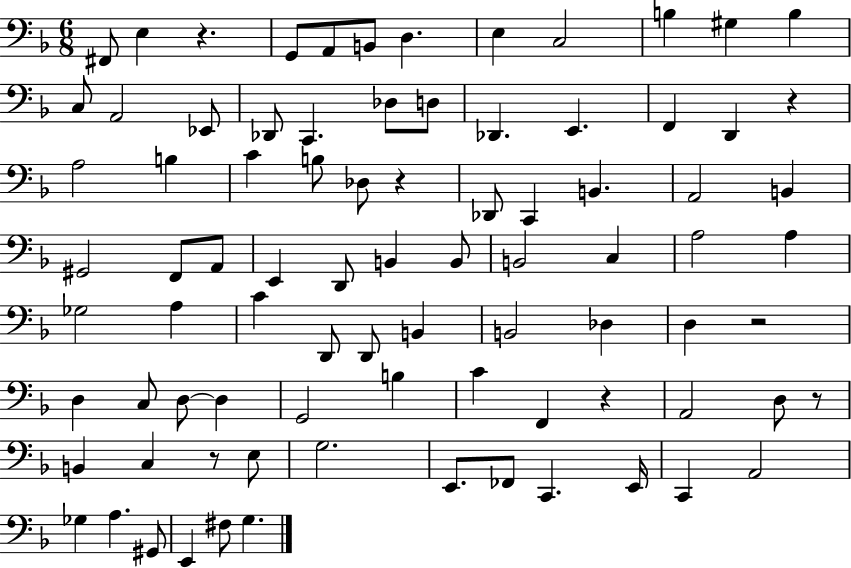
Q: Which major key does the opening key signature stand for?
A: F major